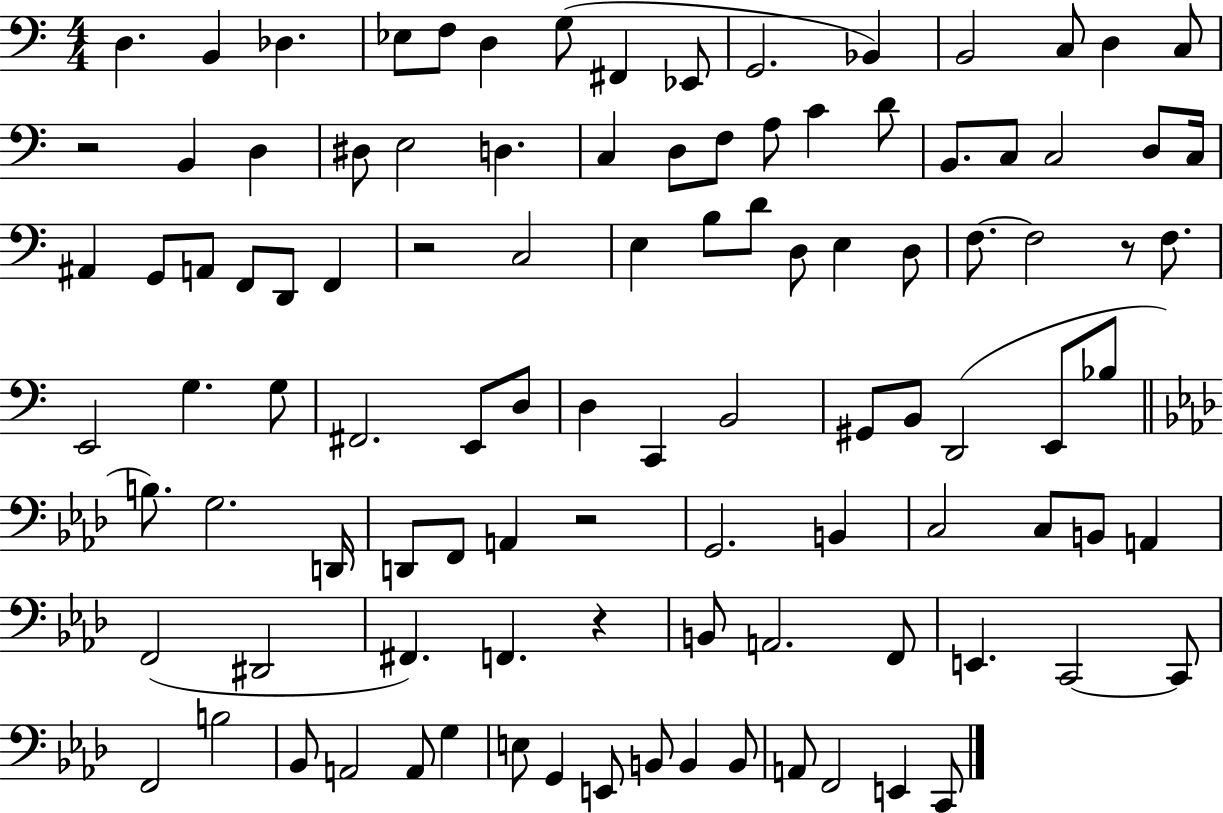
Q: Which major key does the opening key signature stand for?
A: C major